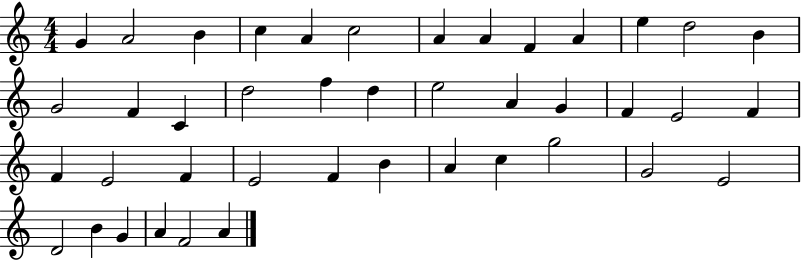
G4/q A4/h B4/q C5/q A4/q C5/h A4/q A4/q F4/q A4/q E5/q D5/h B4/q G4/h F4/q C4/q D5/h F5/q D5/q E5/h A4/q G4/q F4/q E4/h F4/q F4/q E4/h F4/q E4/h F4/q B4/q A4/q C5/q G5/h G4/h E4/h D4/h B4/q G4/q A4/q F4/h A4/q